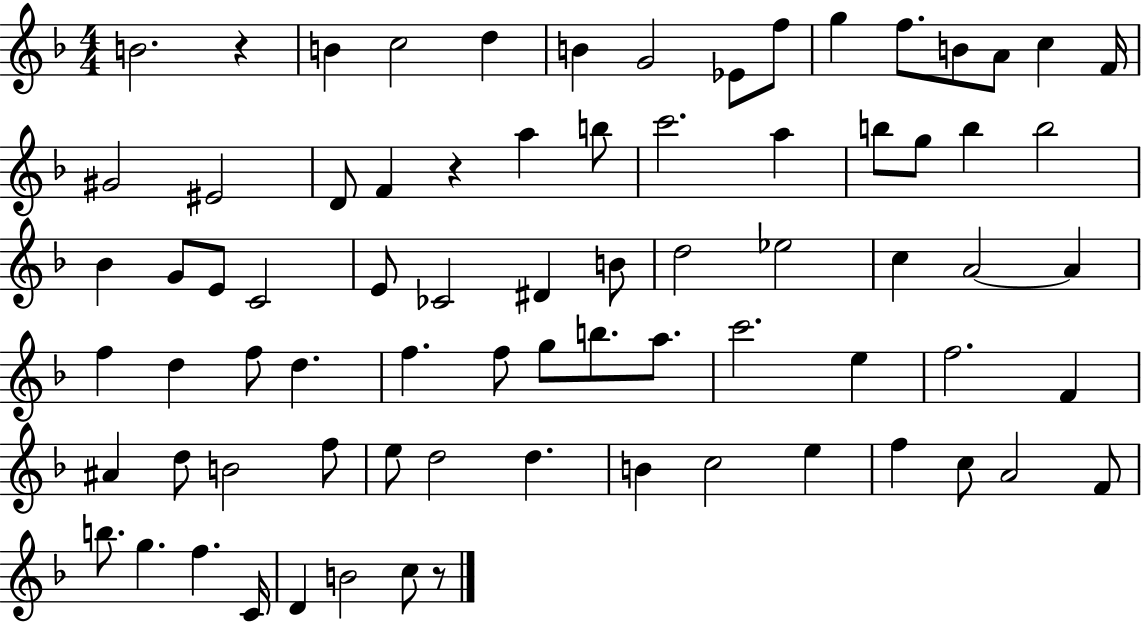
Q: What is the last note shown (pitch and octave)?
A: C5